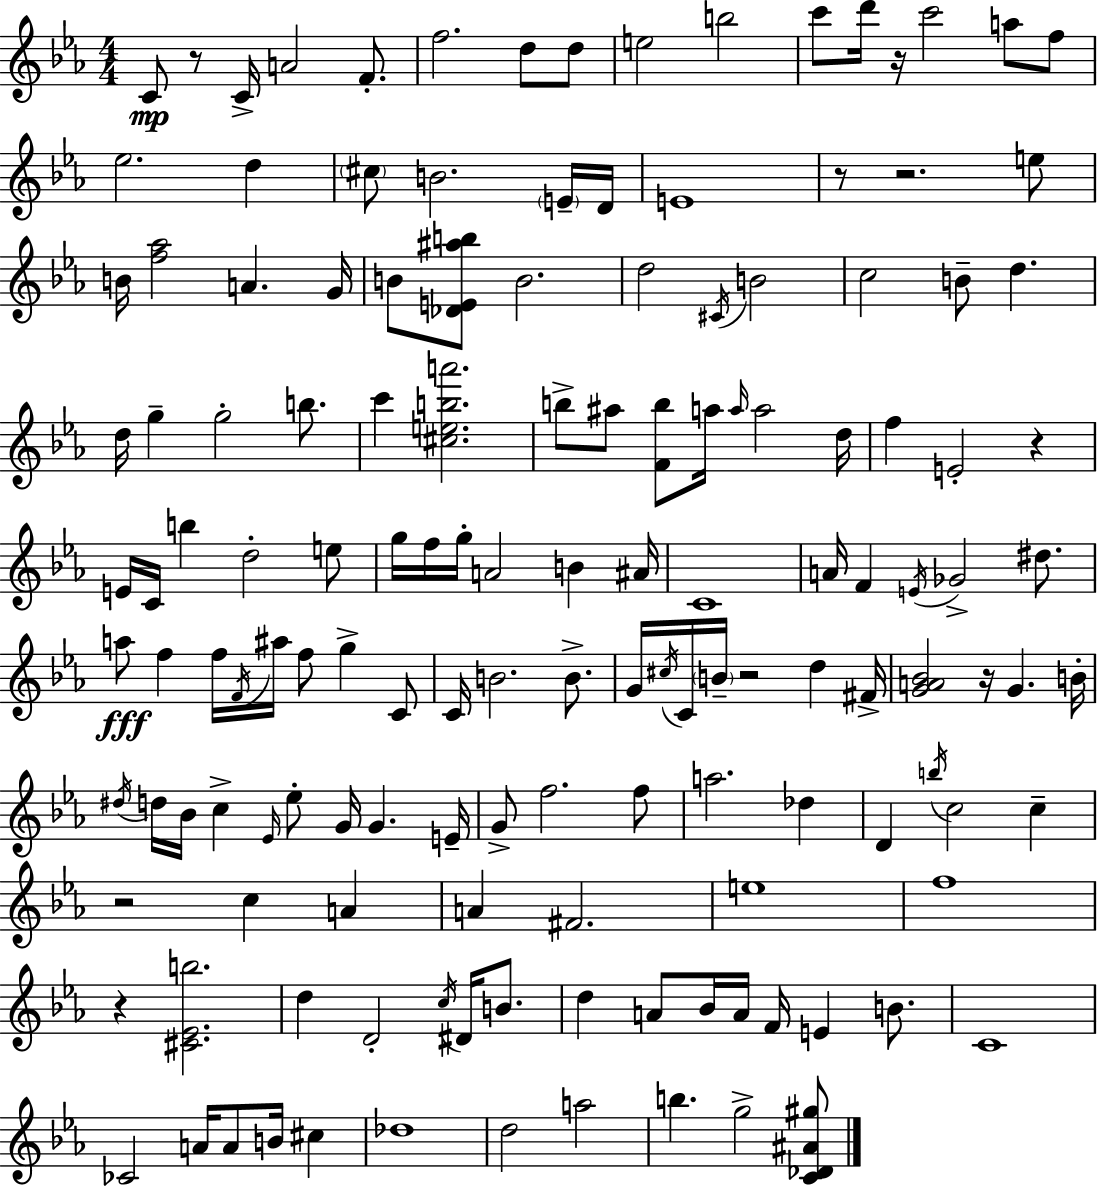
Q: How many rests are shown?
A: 9